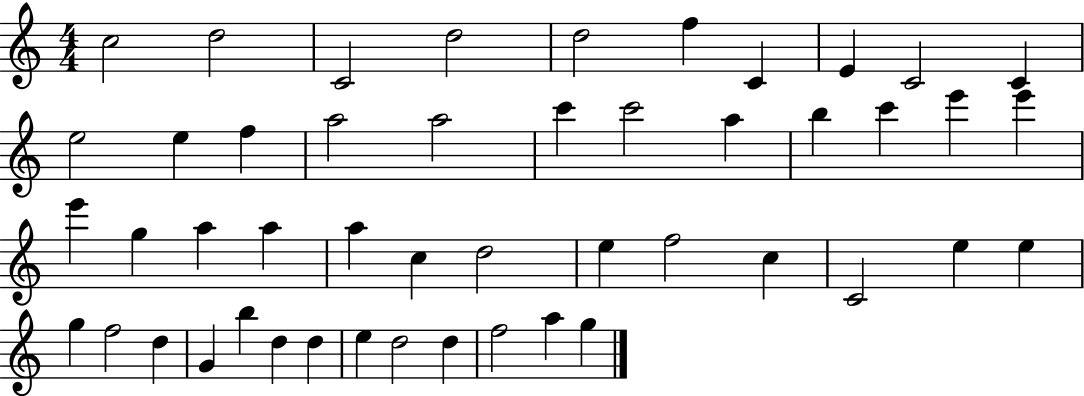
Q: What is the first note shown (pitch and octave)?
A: C5